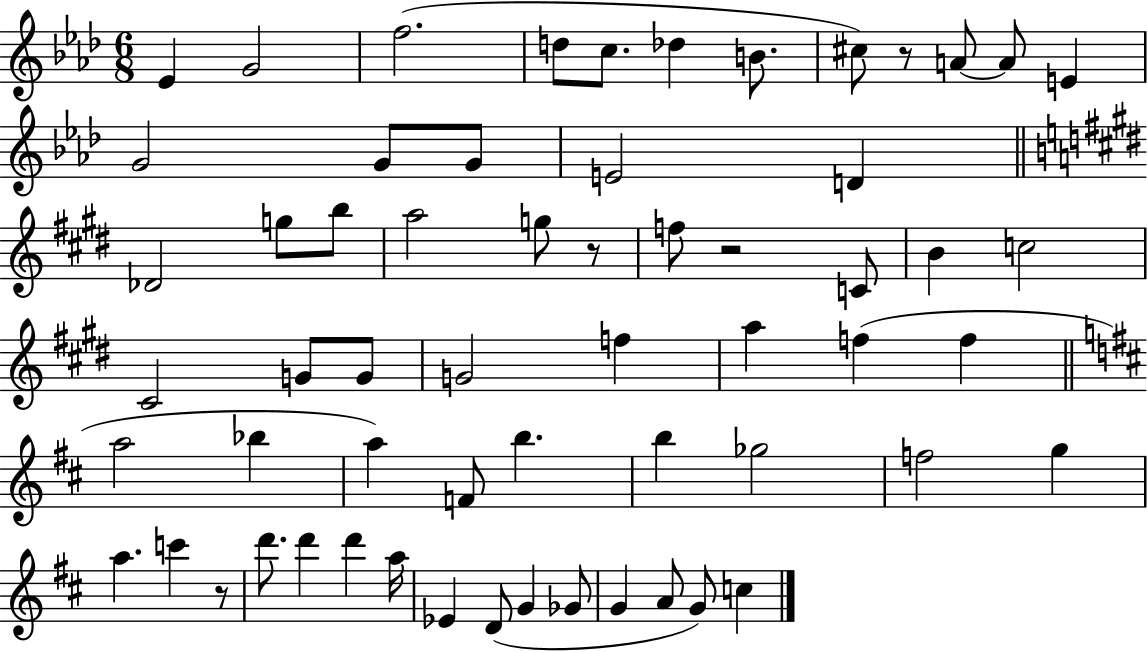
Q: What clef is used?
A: treble